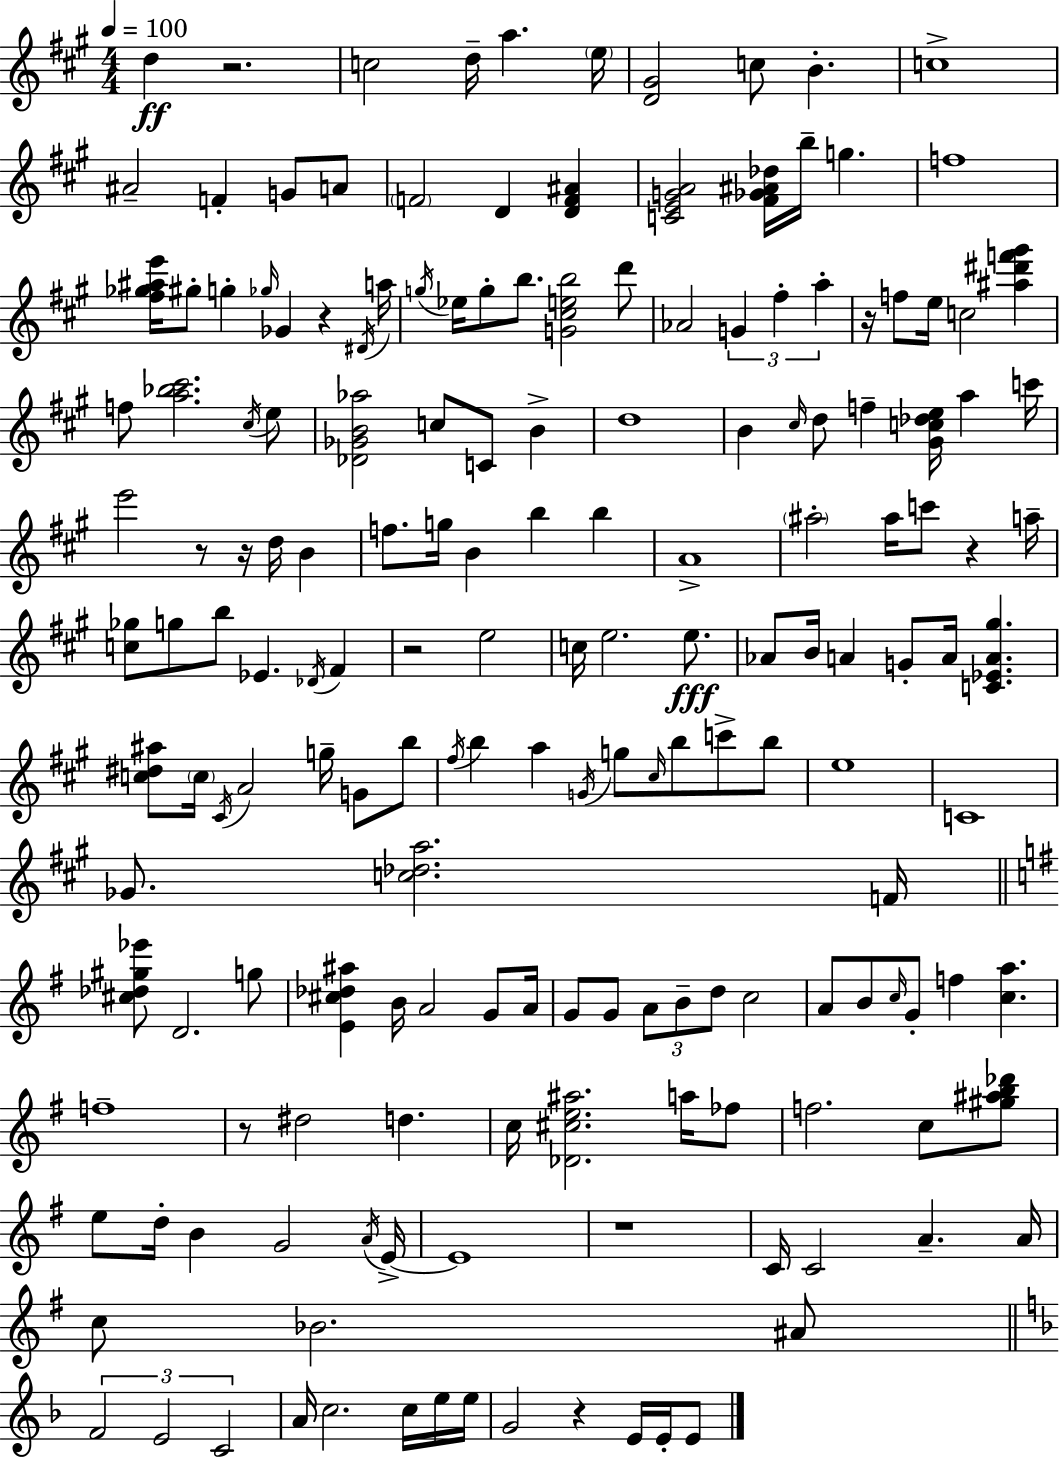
X:1
T:
M:4/4
L:1/8
Q:1/4=100
K:A
!ff!d2 z6 | =c4 !tenuto!d/2 a3 e/2 | [DG]4 =c .B3 | !accent!=c8 |
!tenuto!^A4 .=F2 =G =A | =F4 D2 [D=F^A]2 | [=CE=GA]4 [F_G^A_d]/2 !tenuto!b/2 =g3 | =f8 |
[f_g^ae']/2 .^g .=g2 {_g/2} _G2 z2 {/^D/2} =a/2 | {/=g/2} _e/2 .=g b3/2 [=Gc=eb]4 d' | _A4 (3=G2 .f2 .=a2 | z/2 =f e/2 =c4 [^a^d'=f'g']2 |
=f [a_bc']6 {/c/2} e | [_D_GB_a]4 =c =C !accent!B2 | d8 | B2 {c/2} d !tenuto!=f2 [G=c_de]/2 a2 =c'/2 |
e'4 z z/2 d/2 B2 | =f3/2 =g/2 B2 b2 b2 | !accent!A8 | .^a4 ^a/2 =c' z2 !tenuto!=a/2 |
[=c_g] =g b _E3 {/_D/2} F2 | z4 e4 | =c/2 e6 !fff!e3/2 | _A B/2 =A2 .=G =A/2 [=C_E=A^g]3 |
[=c^d^a] =c/2 {/^C/2} =A4 !tenuto!=g/2 =G b | {/f/2} b2 a2 {/=G/2} =g {c/2} b !accent!=c' b | e8 | =C8 |
_G3/2 [=c_da]6 =F/2 ||
K:G
[^c_d^g_e'] =D6 =g | [E^c_d^a]2 B/2 =A4 G =A/2 | G G (3A !tenuto!B d c4 | A B {c/2} .G =f2 [ca]3 |
!tenuto!=f8 | z ^d4 =d3 | c/2 [_D^ce^a]6 =a/2 _f | =f6 c [^g^ab_d'] |
e .d/2 B2 G4 {/A/2} !accent!E/2- | E8 | z8 | C/2 C4 !tenuto!A3 A/2 |
c _B6 ^A ||
K:F
(3F4 E4 C4 | A/2 c6 c/2 e/2 e/2 | G4 z2 E/2 .E/2 E |]